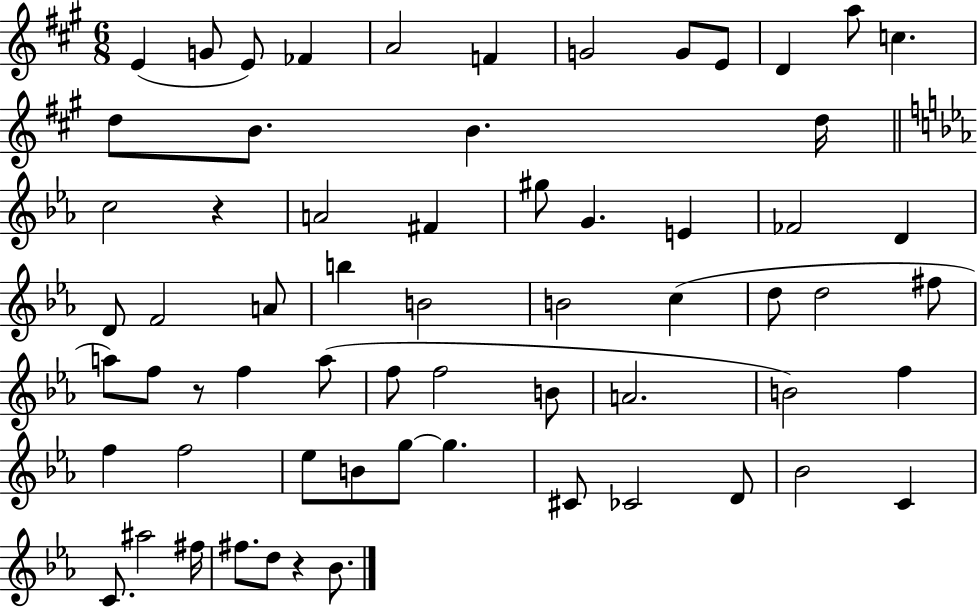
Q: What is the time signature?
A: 6/8